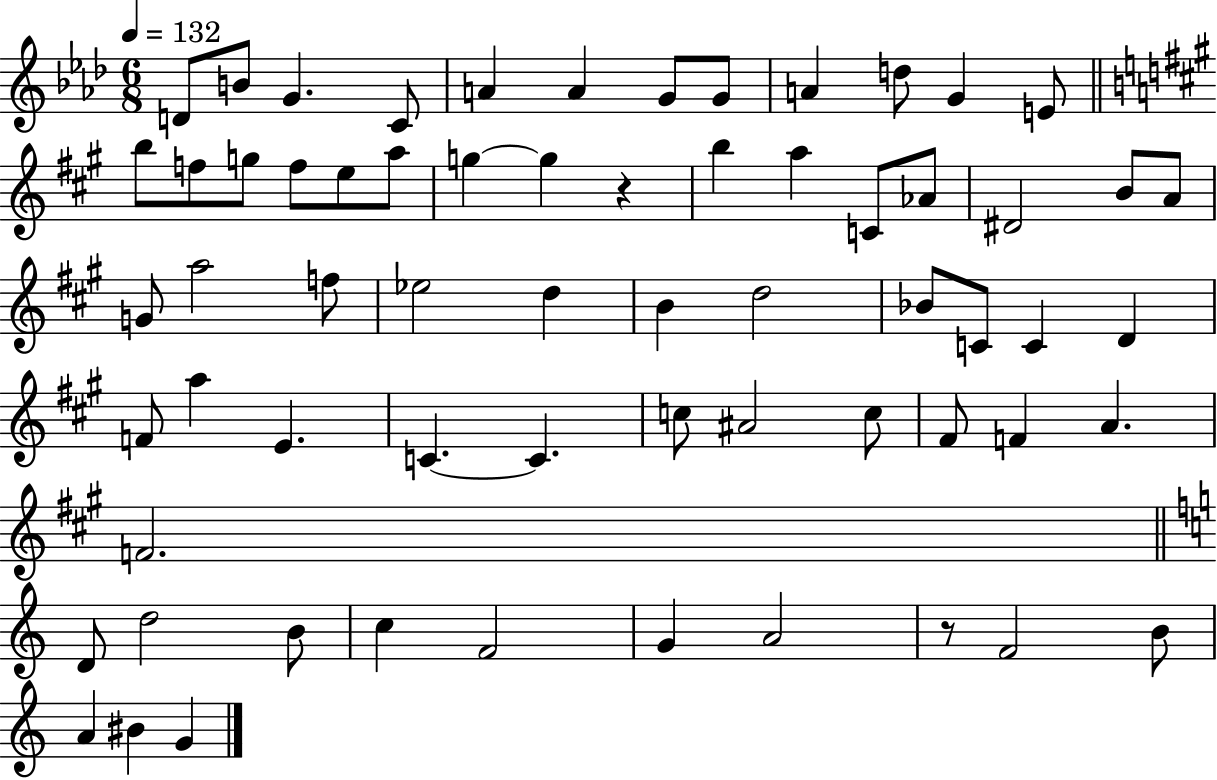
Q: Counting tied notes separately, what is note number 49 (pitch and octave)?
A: A4